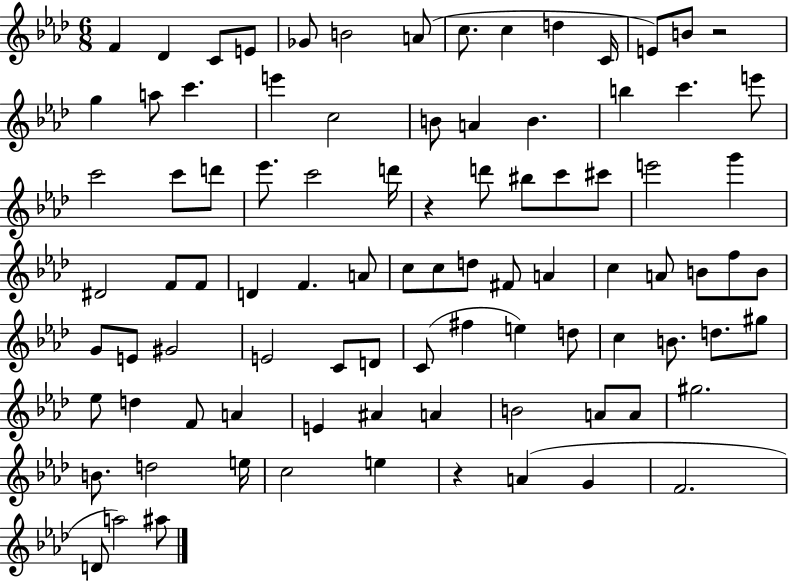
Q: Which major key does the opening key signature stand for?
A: Ab major